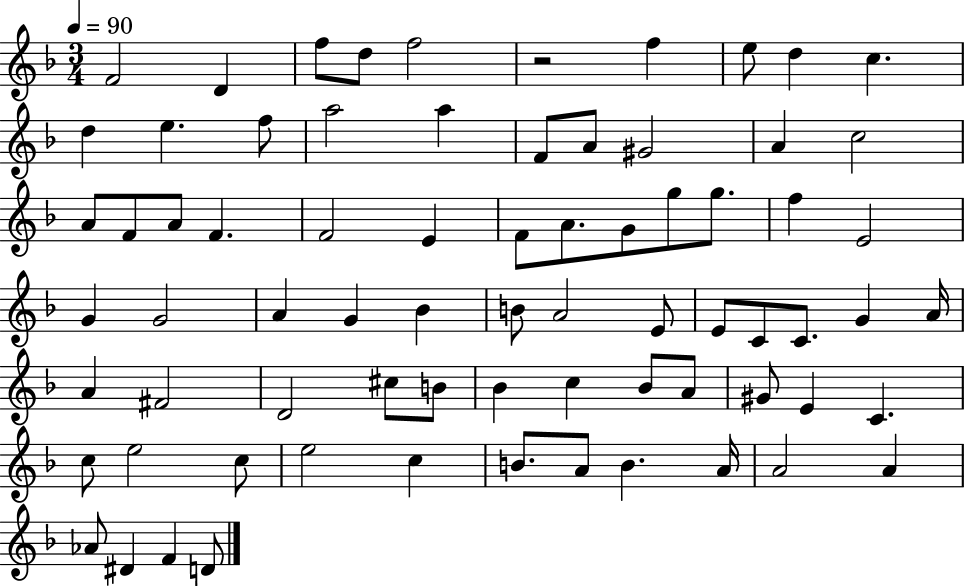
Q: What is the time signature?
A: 3/4